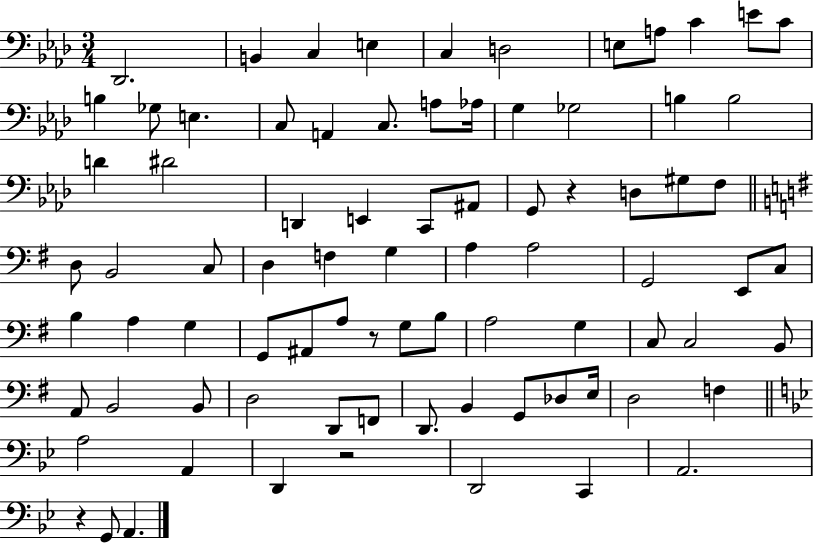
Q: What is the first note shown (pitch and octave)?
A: Db2